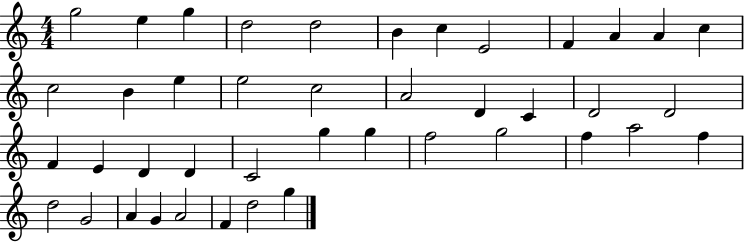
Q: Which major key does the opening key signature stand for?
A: C major